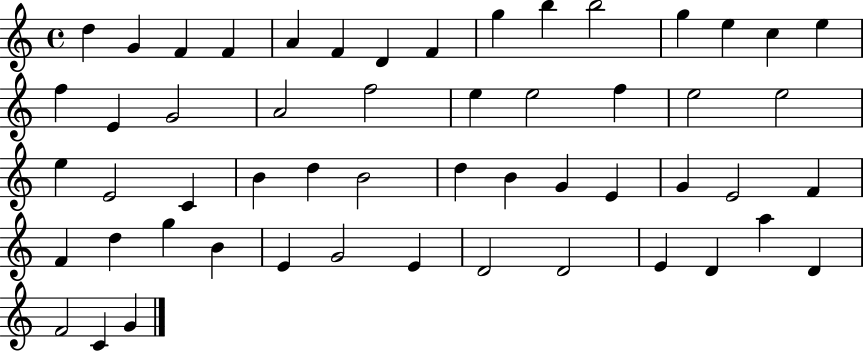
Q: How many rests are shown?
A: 0